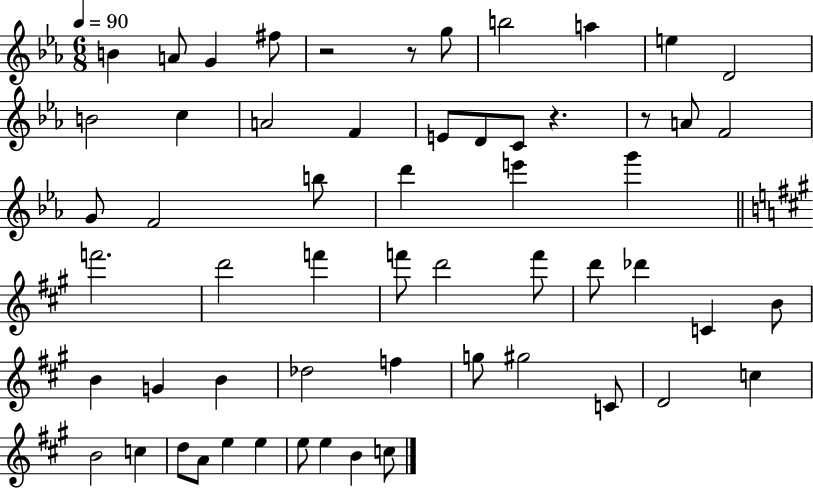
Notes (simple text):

B4/q A4/e G4/q F#5/e R/h R/e G5/e B5/h A5/q E5/q D4/h B4/h C5/q A4/h F4/q E4/e D4/e C4/e R/q. R/e A4/e F4/h G4/e F4/h B5/e D6/q E6/q G6/q F6/h. D6/h F6/q F6/e D6/h F6/e D6/e Db6/q C4/q B4/e B4/q G4/q B4/q Db5/h F5/q G5/e G#5/h C4/e D4/h C5/q B4/h C5/q D5/e A4/e E5/q E5/q E5/e E5/q B4/q C5/e